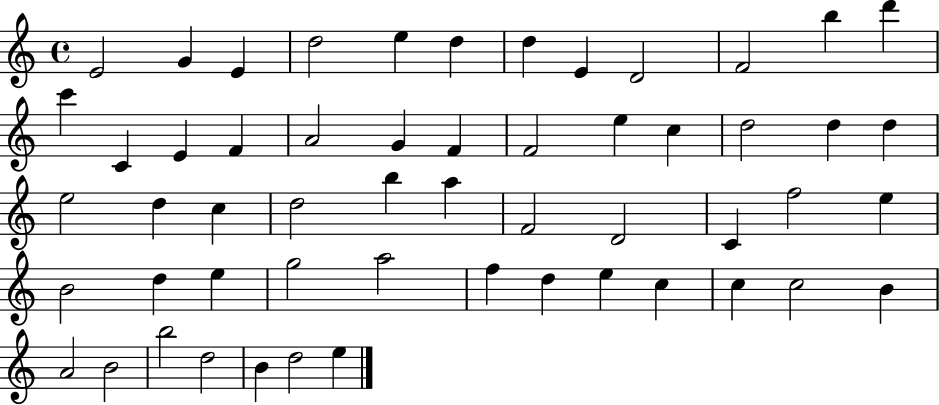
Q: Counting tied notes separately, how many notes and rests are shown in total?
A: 55